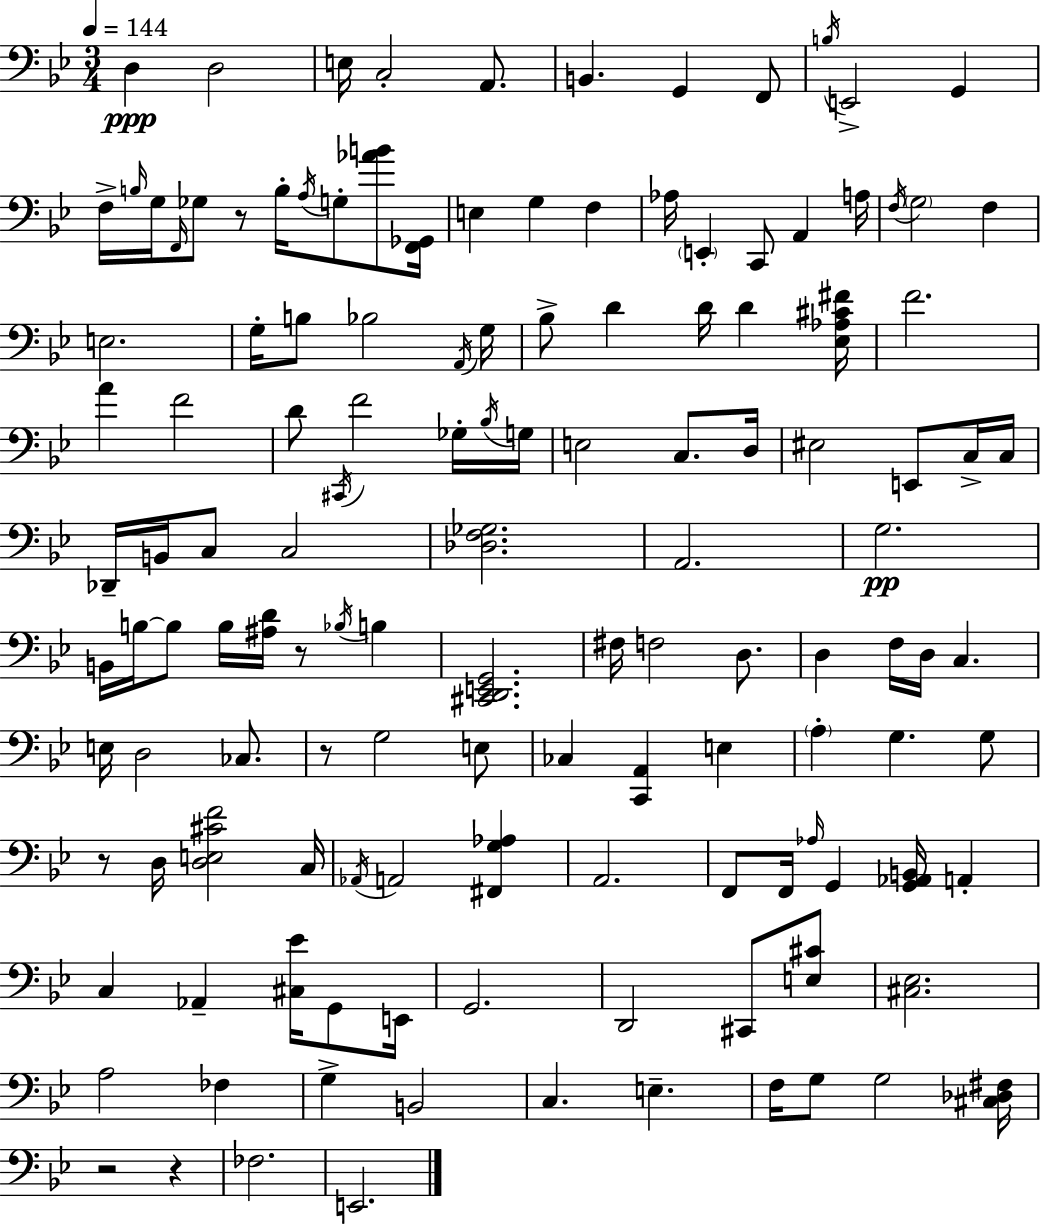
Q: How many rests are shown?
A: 6